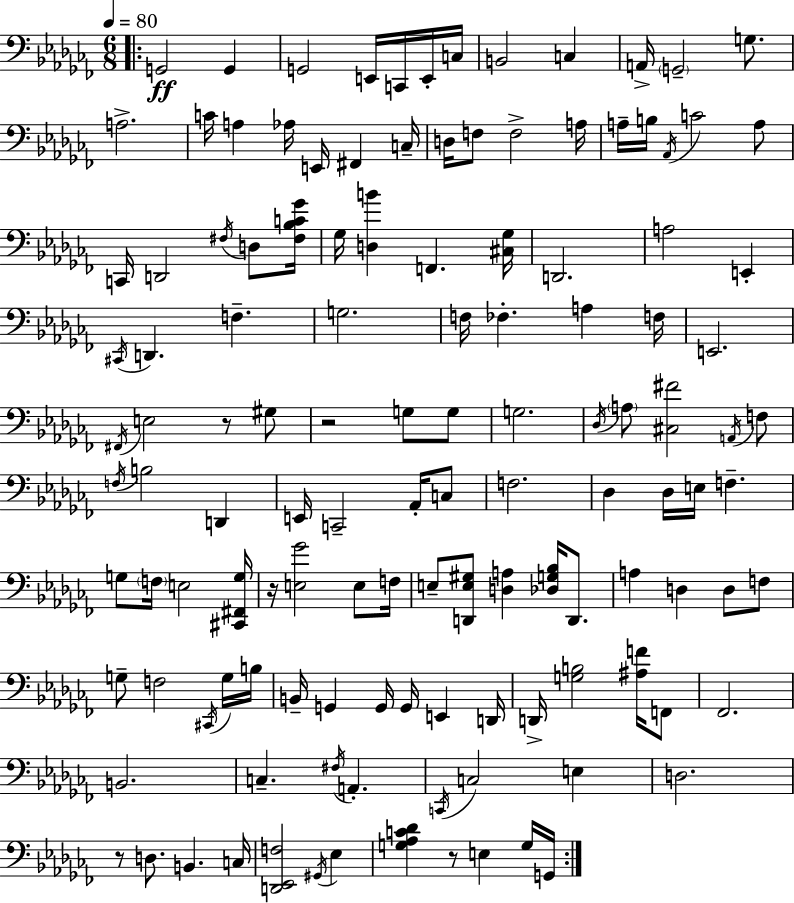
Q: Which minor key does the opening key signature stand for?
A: Ab minor